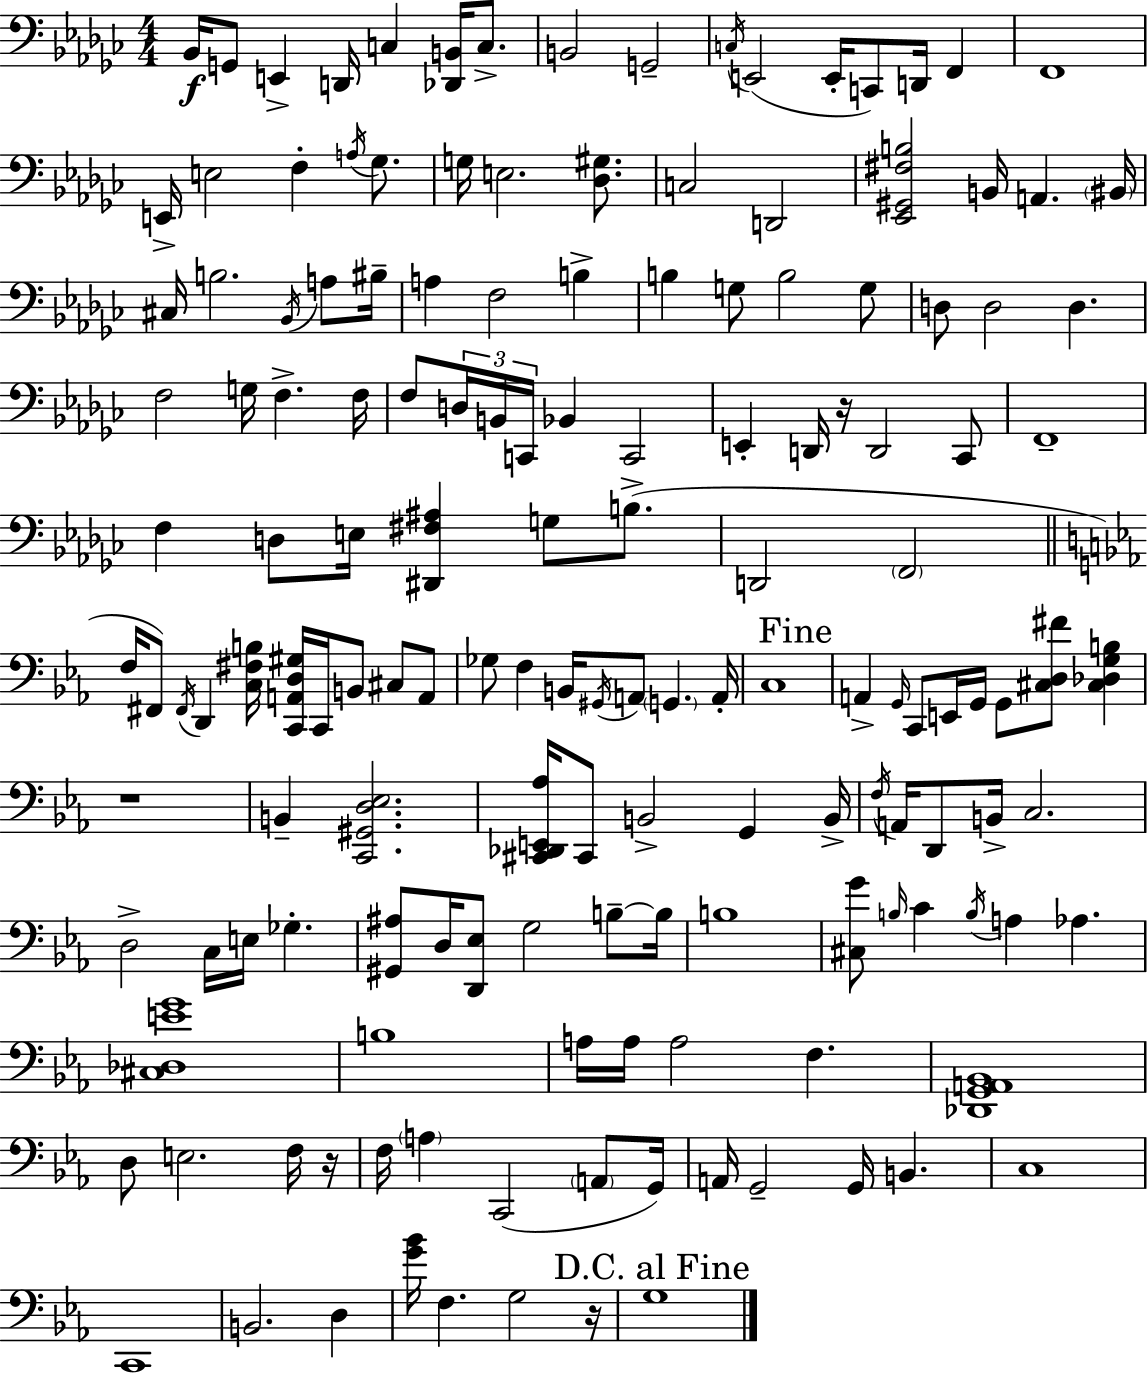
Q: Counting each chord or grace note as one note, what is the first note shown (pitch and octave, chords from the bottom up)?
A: Bb2